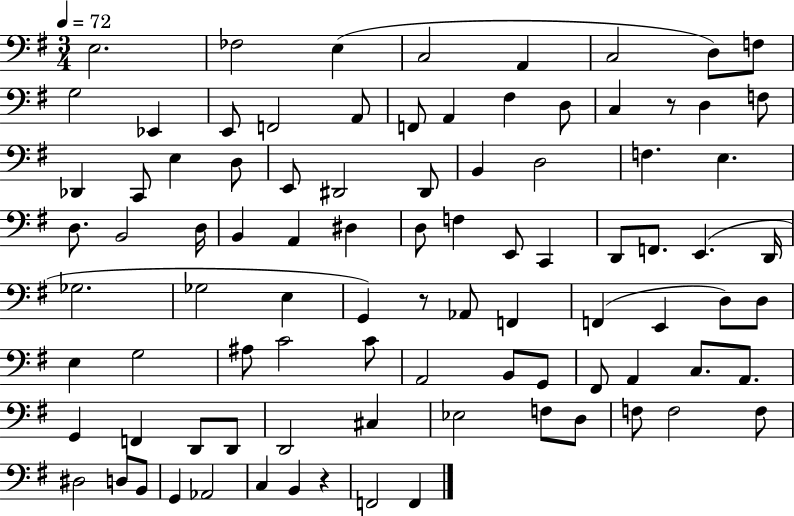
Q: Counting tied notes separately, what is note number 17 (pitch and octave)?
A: D3